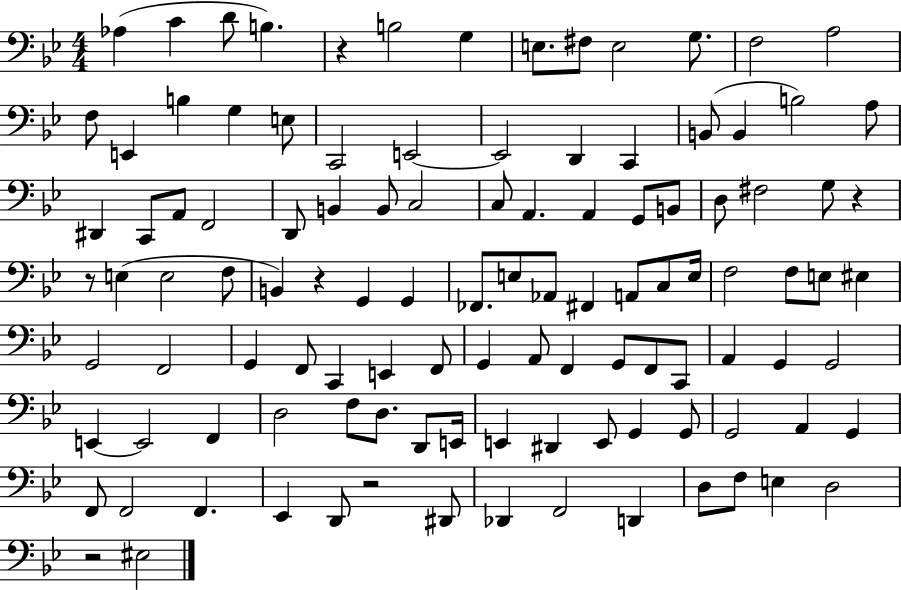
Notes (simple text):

Ab3/q C4/q D4/e B3/q. R/q B3/h G3/q E3/e. F#3/e E3/h G3/e. F3/h A3/h F3/e E2/q B3/q G3/q E3/e C2/h E2/h E2/h D2/q C2/q B2/e B2/q B3/h A3/e D#2/q C2/e A2/e F2/h D2/e B2/q B2/e C3/h C3/e A2/q. A2/q G2/e B2/e D3/e F#3/h G3/e R/q R/e E3/q E3/h F3/e B2/q R/q G2/q G2/q Fb2/e. E3/e Ab2/e F#2/q A2/e C3/e E3/s F3/h F3/e E3/e E#3/q G2/h F2/h G2/q F2/e C2/q E2/q F2/e G2/q A2/e F2/q G2/e F2/e C2/e A2/q G2/q G2/h E2/q E2/h F2/q D3/h F3/e D3/e. D2/e E2/s E2/q D#2/q E2/e G2/q G2/e G2/h A2/q G2/q F2/e F2/h F2/q. Eb2/q D2/e R/h D#2/e Db2/q F2/h D2/q D3/e F3/e E3/q D3/h R/h E#3/h